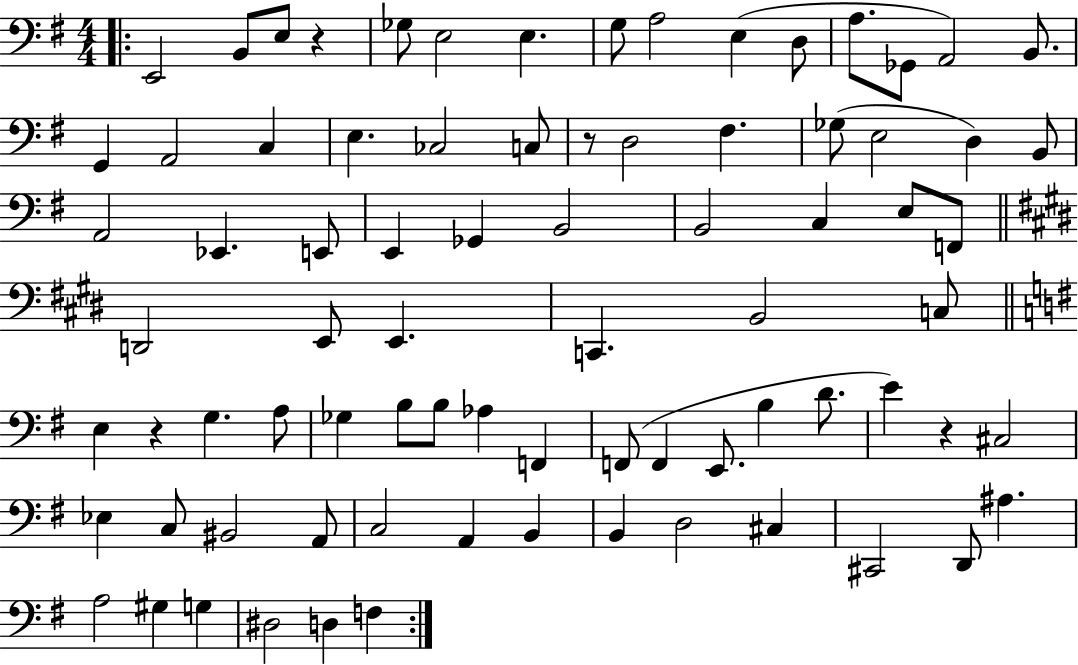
{
  \clef bass
  \numericTimeSignature
  \time 4/4
  \key g \major
  \repeat volta 2 { \bar ".|:" e,2 b,8 e8 r4 | ges8 e2 e4. | g8 a2 e4( d8 | a8. ges,8 a,2) b,8. | \break g,4 a,2 c4 | e4. ces2 c8 | r8 d2 fis4. | ges8( e2 d4) b,8 | \break a,2 ees,4. e,8 | e,4 ges,4 b,2 | b,2 c4 e8 f,8 | \bar "||" \break \key e \major d,2 e,8 e,4. | c,4. b,2 c8 | \bar "||" \break \key g \major e4 r4 g4. a8 | ges4 b8 b8 aes4 f,4 | f,8( f,4 e,8. b4 d'8. | e'4) r4 cis2 | \break ees4 c8 bis,2 a,8 | c2 a,4 b,4 | b,4 d2 cis4 | cis,2 d,8 ais4. | \break a2 gis4 g4 | dis2 d4 f4 | }
}